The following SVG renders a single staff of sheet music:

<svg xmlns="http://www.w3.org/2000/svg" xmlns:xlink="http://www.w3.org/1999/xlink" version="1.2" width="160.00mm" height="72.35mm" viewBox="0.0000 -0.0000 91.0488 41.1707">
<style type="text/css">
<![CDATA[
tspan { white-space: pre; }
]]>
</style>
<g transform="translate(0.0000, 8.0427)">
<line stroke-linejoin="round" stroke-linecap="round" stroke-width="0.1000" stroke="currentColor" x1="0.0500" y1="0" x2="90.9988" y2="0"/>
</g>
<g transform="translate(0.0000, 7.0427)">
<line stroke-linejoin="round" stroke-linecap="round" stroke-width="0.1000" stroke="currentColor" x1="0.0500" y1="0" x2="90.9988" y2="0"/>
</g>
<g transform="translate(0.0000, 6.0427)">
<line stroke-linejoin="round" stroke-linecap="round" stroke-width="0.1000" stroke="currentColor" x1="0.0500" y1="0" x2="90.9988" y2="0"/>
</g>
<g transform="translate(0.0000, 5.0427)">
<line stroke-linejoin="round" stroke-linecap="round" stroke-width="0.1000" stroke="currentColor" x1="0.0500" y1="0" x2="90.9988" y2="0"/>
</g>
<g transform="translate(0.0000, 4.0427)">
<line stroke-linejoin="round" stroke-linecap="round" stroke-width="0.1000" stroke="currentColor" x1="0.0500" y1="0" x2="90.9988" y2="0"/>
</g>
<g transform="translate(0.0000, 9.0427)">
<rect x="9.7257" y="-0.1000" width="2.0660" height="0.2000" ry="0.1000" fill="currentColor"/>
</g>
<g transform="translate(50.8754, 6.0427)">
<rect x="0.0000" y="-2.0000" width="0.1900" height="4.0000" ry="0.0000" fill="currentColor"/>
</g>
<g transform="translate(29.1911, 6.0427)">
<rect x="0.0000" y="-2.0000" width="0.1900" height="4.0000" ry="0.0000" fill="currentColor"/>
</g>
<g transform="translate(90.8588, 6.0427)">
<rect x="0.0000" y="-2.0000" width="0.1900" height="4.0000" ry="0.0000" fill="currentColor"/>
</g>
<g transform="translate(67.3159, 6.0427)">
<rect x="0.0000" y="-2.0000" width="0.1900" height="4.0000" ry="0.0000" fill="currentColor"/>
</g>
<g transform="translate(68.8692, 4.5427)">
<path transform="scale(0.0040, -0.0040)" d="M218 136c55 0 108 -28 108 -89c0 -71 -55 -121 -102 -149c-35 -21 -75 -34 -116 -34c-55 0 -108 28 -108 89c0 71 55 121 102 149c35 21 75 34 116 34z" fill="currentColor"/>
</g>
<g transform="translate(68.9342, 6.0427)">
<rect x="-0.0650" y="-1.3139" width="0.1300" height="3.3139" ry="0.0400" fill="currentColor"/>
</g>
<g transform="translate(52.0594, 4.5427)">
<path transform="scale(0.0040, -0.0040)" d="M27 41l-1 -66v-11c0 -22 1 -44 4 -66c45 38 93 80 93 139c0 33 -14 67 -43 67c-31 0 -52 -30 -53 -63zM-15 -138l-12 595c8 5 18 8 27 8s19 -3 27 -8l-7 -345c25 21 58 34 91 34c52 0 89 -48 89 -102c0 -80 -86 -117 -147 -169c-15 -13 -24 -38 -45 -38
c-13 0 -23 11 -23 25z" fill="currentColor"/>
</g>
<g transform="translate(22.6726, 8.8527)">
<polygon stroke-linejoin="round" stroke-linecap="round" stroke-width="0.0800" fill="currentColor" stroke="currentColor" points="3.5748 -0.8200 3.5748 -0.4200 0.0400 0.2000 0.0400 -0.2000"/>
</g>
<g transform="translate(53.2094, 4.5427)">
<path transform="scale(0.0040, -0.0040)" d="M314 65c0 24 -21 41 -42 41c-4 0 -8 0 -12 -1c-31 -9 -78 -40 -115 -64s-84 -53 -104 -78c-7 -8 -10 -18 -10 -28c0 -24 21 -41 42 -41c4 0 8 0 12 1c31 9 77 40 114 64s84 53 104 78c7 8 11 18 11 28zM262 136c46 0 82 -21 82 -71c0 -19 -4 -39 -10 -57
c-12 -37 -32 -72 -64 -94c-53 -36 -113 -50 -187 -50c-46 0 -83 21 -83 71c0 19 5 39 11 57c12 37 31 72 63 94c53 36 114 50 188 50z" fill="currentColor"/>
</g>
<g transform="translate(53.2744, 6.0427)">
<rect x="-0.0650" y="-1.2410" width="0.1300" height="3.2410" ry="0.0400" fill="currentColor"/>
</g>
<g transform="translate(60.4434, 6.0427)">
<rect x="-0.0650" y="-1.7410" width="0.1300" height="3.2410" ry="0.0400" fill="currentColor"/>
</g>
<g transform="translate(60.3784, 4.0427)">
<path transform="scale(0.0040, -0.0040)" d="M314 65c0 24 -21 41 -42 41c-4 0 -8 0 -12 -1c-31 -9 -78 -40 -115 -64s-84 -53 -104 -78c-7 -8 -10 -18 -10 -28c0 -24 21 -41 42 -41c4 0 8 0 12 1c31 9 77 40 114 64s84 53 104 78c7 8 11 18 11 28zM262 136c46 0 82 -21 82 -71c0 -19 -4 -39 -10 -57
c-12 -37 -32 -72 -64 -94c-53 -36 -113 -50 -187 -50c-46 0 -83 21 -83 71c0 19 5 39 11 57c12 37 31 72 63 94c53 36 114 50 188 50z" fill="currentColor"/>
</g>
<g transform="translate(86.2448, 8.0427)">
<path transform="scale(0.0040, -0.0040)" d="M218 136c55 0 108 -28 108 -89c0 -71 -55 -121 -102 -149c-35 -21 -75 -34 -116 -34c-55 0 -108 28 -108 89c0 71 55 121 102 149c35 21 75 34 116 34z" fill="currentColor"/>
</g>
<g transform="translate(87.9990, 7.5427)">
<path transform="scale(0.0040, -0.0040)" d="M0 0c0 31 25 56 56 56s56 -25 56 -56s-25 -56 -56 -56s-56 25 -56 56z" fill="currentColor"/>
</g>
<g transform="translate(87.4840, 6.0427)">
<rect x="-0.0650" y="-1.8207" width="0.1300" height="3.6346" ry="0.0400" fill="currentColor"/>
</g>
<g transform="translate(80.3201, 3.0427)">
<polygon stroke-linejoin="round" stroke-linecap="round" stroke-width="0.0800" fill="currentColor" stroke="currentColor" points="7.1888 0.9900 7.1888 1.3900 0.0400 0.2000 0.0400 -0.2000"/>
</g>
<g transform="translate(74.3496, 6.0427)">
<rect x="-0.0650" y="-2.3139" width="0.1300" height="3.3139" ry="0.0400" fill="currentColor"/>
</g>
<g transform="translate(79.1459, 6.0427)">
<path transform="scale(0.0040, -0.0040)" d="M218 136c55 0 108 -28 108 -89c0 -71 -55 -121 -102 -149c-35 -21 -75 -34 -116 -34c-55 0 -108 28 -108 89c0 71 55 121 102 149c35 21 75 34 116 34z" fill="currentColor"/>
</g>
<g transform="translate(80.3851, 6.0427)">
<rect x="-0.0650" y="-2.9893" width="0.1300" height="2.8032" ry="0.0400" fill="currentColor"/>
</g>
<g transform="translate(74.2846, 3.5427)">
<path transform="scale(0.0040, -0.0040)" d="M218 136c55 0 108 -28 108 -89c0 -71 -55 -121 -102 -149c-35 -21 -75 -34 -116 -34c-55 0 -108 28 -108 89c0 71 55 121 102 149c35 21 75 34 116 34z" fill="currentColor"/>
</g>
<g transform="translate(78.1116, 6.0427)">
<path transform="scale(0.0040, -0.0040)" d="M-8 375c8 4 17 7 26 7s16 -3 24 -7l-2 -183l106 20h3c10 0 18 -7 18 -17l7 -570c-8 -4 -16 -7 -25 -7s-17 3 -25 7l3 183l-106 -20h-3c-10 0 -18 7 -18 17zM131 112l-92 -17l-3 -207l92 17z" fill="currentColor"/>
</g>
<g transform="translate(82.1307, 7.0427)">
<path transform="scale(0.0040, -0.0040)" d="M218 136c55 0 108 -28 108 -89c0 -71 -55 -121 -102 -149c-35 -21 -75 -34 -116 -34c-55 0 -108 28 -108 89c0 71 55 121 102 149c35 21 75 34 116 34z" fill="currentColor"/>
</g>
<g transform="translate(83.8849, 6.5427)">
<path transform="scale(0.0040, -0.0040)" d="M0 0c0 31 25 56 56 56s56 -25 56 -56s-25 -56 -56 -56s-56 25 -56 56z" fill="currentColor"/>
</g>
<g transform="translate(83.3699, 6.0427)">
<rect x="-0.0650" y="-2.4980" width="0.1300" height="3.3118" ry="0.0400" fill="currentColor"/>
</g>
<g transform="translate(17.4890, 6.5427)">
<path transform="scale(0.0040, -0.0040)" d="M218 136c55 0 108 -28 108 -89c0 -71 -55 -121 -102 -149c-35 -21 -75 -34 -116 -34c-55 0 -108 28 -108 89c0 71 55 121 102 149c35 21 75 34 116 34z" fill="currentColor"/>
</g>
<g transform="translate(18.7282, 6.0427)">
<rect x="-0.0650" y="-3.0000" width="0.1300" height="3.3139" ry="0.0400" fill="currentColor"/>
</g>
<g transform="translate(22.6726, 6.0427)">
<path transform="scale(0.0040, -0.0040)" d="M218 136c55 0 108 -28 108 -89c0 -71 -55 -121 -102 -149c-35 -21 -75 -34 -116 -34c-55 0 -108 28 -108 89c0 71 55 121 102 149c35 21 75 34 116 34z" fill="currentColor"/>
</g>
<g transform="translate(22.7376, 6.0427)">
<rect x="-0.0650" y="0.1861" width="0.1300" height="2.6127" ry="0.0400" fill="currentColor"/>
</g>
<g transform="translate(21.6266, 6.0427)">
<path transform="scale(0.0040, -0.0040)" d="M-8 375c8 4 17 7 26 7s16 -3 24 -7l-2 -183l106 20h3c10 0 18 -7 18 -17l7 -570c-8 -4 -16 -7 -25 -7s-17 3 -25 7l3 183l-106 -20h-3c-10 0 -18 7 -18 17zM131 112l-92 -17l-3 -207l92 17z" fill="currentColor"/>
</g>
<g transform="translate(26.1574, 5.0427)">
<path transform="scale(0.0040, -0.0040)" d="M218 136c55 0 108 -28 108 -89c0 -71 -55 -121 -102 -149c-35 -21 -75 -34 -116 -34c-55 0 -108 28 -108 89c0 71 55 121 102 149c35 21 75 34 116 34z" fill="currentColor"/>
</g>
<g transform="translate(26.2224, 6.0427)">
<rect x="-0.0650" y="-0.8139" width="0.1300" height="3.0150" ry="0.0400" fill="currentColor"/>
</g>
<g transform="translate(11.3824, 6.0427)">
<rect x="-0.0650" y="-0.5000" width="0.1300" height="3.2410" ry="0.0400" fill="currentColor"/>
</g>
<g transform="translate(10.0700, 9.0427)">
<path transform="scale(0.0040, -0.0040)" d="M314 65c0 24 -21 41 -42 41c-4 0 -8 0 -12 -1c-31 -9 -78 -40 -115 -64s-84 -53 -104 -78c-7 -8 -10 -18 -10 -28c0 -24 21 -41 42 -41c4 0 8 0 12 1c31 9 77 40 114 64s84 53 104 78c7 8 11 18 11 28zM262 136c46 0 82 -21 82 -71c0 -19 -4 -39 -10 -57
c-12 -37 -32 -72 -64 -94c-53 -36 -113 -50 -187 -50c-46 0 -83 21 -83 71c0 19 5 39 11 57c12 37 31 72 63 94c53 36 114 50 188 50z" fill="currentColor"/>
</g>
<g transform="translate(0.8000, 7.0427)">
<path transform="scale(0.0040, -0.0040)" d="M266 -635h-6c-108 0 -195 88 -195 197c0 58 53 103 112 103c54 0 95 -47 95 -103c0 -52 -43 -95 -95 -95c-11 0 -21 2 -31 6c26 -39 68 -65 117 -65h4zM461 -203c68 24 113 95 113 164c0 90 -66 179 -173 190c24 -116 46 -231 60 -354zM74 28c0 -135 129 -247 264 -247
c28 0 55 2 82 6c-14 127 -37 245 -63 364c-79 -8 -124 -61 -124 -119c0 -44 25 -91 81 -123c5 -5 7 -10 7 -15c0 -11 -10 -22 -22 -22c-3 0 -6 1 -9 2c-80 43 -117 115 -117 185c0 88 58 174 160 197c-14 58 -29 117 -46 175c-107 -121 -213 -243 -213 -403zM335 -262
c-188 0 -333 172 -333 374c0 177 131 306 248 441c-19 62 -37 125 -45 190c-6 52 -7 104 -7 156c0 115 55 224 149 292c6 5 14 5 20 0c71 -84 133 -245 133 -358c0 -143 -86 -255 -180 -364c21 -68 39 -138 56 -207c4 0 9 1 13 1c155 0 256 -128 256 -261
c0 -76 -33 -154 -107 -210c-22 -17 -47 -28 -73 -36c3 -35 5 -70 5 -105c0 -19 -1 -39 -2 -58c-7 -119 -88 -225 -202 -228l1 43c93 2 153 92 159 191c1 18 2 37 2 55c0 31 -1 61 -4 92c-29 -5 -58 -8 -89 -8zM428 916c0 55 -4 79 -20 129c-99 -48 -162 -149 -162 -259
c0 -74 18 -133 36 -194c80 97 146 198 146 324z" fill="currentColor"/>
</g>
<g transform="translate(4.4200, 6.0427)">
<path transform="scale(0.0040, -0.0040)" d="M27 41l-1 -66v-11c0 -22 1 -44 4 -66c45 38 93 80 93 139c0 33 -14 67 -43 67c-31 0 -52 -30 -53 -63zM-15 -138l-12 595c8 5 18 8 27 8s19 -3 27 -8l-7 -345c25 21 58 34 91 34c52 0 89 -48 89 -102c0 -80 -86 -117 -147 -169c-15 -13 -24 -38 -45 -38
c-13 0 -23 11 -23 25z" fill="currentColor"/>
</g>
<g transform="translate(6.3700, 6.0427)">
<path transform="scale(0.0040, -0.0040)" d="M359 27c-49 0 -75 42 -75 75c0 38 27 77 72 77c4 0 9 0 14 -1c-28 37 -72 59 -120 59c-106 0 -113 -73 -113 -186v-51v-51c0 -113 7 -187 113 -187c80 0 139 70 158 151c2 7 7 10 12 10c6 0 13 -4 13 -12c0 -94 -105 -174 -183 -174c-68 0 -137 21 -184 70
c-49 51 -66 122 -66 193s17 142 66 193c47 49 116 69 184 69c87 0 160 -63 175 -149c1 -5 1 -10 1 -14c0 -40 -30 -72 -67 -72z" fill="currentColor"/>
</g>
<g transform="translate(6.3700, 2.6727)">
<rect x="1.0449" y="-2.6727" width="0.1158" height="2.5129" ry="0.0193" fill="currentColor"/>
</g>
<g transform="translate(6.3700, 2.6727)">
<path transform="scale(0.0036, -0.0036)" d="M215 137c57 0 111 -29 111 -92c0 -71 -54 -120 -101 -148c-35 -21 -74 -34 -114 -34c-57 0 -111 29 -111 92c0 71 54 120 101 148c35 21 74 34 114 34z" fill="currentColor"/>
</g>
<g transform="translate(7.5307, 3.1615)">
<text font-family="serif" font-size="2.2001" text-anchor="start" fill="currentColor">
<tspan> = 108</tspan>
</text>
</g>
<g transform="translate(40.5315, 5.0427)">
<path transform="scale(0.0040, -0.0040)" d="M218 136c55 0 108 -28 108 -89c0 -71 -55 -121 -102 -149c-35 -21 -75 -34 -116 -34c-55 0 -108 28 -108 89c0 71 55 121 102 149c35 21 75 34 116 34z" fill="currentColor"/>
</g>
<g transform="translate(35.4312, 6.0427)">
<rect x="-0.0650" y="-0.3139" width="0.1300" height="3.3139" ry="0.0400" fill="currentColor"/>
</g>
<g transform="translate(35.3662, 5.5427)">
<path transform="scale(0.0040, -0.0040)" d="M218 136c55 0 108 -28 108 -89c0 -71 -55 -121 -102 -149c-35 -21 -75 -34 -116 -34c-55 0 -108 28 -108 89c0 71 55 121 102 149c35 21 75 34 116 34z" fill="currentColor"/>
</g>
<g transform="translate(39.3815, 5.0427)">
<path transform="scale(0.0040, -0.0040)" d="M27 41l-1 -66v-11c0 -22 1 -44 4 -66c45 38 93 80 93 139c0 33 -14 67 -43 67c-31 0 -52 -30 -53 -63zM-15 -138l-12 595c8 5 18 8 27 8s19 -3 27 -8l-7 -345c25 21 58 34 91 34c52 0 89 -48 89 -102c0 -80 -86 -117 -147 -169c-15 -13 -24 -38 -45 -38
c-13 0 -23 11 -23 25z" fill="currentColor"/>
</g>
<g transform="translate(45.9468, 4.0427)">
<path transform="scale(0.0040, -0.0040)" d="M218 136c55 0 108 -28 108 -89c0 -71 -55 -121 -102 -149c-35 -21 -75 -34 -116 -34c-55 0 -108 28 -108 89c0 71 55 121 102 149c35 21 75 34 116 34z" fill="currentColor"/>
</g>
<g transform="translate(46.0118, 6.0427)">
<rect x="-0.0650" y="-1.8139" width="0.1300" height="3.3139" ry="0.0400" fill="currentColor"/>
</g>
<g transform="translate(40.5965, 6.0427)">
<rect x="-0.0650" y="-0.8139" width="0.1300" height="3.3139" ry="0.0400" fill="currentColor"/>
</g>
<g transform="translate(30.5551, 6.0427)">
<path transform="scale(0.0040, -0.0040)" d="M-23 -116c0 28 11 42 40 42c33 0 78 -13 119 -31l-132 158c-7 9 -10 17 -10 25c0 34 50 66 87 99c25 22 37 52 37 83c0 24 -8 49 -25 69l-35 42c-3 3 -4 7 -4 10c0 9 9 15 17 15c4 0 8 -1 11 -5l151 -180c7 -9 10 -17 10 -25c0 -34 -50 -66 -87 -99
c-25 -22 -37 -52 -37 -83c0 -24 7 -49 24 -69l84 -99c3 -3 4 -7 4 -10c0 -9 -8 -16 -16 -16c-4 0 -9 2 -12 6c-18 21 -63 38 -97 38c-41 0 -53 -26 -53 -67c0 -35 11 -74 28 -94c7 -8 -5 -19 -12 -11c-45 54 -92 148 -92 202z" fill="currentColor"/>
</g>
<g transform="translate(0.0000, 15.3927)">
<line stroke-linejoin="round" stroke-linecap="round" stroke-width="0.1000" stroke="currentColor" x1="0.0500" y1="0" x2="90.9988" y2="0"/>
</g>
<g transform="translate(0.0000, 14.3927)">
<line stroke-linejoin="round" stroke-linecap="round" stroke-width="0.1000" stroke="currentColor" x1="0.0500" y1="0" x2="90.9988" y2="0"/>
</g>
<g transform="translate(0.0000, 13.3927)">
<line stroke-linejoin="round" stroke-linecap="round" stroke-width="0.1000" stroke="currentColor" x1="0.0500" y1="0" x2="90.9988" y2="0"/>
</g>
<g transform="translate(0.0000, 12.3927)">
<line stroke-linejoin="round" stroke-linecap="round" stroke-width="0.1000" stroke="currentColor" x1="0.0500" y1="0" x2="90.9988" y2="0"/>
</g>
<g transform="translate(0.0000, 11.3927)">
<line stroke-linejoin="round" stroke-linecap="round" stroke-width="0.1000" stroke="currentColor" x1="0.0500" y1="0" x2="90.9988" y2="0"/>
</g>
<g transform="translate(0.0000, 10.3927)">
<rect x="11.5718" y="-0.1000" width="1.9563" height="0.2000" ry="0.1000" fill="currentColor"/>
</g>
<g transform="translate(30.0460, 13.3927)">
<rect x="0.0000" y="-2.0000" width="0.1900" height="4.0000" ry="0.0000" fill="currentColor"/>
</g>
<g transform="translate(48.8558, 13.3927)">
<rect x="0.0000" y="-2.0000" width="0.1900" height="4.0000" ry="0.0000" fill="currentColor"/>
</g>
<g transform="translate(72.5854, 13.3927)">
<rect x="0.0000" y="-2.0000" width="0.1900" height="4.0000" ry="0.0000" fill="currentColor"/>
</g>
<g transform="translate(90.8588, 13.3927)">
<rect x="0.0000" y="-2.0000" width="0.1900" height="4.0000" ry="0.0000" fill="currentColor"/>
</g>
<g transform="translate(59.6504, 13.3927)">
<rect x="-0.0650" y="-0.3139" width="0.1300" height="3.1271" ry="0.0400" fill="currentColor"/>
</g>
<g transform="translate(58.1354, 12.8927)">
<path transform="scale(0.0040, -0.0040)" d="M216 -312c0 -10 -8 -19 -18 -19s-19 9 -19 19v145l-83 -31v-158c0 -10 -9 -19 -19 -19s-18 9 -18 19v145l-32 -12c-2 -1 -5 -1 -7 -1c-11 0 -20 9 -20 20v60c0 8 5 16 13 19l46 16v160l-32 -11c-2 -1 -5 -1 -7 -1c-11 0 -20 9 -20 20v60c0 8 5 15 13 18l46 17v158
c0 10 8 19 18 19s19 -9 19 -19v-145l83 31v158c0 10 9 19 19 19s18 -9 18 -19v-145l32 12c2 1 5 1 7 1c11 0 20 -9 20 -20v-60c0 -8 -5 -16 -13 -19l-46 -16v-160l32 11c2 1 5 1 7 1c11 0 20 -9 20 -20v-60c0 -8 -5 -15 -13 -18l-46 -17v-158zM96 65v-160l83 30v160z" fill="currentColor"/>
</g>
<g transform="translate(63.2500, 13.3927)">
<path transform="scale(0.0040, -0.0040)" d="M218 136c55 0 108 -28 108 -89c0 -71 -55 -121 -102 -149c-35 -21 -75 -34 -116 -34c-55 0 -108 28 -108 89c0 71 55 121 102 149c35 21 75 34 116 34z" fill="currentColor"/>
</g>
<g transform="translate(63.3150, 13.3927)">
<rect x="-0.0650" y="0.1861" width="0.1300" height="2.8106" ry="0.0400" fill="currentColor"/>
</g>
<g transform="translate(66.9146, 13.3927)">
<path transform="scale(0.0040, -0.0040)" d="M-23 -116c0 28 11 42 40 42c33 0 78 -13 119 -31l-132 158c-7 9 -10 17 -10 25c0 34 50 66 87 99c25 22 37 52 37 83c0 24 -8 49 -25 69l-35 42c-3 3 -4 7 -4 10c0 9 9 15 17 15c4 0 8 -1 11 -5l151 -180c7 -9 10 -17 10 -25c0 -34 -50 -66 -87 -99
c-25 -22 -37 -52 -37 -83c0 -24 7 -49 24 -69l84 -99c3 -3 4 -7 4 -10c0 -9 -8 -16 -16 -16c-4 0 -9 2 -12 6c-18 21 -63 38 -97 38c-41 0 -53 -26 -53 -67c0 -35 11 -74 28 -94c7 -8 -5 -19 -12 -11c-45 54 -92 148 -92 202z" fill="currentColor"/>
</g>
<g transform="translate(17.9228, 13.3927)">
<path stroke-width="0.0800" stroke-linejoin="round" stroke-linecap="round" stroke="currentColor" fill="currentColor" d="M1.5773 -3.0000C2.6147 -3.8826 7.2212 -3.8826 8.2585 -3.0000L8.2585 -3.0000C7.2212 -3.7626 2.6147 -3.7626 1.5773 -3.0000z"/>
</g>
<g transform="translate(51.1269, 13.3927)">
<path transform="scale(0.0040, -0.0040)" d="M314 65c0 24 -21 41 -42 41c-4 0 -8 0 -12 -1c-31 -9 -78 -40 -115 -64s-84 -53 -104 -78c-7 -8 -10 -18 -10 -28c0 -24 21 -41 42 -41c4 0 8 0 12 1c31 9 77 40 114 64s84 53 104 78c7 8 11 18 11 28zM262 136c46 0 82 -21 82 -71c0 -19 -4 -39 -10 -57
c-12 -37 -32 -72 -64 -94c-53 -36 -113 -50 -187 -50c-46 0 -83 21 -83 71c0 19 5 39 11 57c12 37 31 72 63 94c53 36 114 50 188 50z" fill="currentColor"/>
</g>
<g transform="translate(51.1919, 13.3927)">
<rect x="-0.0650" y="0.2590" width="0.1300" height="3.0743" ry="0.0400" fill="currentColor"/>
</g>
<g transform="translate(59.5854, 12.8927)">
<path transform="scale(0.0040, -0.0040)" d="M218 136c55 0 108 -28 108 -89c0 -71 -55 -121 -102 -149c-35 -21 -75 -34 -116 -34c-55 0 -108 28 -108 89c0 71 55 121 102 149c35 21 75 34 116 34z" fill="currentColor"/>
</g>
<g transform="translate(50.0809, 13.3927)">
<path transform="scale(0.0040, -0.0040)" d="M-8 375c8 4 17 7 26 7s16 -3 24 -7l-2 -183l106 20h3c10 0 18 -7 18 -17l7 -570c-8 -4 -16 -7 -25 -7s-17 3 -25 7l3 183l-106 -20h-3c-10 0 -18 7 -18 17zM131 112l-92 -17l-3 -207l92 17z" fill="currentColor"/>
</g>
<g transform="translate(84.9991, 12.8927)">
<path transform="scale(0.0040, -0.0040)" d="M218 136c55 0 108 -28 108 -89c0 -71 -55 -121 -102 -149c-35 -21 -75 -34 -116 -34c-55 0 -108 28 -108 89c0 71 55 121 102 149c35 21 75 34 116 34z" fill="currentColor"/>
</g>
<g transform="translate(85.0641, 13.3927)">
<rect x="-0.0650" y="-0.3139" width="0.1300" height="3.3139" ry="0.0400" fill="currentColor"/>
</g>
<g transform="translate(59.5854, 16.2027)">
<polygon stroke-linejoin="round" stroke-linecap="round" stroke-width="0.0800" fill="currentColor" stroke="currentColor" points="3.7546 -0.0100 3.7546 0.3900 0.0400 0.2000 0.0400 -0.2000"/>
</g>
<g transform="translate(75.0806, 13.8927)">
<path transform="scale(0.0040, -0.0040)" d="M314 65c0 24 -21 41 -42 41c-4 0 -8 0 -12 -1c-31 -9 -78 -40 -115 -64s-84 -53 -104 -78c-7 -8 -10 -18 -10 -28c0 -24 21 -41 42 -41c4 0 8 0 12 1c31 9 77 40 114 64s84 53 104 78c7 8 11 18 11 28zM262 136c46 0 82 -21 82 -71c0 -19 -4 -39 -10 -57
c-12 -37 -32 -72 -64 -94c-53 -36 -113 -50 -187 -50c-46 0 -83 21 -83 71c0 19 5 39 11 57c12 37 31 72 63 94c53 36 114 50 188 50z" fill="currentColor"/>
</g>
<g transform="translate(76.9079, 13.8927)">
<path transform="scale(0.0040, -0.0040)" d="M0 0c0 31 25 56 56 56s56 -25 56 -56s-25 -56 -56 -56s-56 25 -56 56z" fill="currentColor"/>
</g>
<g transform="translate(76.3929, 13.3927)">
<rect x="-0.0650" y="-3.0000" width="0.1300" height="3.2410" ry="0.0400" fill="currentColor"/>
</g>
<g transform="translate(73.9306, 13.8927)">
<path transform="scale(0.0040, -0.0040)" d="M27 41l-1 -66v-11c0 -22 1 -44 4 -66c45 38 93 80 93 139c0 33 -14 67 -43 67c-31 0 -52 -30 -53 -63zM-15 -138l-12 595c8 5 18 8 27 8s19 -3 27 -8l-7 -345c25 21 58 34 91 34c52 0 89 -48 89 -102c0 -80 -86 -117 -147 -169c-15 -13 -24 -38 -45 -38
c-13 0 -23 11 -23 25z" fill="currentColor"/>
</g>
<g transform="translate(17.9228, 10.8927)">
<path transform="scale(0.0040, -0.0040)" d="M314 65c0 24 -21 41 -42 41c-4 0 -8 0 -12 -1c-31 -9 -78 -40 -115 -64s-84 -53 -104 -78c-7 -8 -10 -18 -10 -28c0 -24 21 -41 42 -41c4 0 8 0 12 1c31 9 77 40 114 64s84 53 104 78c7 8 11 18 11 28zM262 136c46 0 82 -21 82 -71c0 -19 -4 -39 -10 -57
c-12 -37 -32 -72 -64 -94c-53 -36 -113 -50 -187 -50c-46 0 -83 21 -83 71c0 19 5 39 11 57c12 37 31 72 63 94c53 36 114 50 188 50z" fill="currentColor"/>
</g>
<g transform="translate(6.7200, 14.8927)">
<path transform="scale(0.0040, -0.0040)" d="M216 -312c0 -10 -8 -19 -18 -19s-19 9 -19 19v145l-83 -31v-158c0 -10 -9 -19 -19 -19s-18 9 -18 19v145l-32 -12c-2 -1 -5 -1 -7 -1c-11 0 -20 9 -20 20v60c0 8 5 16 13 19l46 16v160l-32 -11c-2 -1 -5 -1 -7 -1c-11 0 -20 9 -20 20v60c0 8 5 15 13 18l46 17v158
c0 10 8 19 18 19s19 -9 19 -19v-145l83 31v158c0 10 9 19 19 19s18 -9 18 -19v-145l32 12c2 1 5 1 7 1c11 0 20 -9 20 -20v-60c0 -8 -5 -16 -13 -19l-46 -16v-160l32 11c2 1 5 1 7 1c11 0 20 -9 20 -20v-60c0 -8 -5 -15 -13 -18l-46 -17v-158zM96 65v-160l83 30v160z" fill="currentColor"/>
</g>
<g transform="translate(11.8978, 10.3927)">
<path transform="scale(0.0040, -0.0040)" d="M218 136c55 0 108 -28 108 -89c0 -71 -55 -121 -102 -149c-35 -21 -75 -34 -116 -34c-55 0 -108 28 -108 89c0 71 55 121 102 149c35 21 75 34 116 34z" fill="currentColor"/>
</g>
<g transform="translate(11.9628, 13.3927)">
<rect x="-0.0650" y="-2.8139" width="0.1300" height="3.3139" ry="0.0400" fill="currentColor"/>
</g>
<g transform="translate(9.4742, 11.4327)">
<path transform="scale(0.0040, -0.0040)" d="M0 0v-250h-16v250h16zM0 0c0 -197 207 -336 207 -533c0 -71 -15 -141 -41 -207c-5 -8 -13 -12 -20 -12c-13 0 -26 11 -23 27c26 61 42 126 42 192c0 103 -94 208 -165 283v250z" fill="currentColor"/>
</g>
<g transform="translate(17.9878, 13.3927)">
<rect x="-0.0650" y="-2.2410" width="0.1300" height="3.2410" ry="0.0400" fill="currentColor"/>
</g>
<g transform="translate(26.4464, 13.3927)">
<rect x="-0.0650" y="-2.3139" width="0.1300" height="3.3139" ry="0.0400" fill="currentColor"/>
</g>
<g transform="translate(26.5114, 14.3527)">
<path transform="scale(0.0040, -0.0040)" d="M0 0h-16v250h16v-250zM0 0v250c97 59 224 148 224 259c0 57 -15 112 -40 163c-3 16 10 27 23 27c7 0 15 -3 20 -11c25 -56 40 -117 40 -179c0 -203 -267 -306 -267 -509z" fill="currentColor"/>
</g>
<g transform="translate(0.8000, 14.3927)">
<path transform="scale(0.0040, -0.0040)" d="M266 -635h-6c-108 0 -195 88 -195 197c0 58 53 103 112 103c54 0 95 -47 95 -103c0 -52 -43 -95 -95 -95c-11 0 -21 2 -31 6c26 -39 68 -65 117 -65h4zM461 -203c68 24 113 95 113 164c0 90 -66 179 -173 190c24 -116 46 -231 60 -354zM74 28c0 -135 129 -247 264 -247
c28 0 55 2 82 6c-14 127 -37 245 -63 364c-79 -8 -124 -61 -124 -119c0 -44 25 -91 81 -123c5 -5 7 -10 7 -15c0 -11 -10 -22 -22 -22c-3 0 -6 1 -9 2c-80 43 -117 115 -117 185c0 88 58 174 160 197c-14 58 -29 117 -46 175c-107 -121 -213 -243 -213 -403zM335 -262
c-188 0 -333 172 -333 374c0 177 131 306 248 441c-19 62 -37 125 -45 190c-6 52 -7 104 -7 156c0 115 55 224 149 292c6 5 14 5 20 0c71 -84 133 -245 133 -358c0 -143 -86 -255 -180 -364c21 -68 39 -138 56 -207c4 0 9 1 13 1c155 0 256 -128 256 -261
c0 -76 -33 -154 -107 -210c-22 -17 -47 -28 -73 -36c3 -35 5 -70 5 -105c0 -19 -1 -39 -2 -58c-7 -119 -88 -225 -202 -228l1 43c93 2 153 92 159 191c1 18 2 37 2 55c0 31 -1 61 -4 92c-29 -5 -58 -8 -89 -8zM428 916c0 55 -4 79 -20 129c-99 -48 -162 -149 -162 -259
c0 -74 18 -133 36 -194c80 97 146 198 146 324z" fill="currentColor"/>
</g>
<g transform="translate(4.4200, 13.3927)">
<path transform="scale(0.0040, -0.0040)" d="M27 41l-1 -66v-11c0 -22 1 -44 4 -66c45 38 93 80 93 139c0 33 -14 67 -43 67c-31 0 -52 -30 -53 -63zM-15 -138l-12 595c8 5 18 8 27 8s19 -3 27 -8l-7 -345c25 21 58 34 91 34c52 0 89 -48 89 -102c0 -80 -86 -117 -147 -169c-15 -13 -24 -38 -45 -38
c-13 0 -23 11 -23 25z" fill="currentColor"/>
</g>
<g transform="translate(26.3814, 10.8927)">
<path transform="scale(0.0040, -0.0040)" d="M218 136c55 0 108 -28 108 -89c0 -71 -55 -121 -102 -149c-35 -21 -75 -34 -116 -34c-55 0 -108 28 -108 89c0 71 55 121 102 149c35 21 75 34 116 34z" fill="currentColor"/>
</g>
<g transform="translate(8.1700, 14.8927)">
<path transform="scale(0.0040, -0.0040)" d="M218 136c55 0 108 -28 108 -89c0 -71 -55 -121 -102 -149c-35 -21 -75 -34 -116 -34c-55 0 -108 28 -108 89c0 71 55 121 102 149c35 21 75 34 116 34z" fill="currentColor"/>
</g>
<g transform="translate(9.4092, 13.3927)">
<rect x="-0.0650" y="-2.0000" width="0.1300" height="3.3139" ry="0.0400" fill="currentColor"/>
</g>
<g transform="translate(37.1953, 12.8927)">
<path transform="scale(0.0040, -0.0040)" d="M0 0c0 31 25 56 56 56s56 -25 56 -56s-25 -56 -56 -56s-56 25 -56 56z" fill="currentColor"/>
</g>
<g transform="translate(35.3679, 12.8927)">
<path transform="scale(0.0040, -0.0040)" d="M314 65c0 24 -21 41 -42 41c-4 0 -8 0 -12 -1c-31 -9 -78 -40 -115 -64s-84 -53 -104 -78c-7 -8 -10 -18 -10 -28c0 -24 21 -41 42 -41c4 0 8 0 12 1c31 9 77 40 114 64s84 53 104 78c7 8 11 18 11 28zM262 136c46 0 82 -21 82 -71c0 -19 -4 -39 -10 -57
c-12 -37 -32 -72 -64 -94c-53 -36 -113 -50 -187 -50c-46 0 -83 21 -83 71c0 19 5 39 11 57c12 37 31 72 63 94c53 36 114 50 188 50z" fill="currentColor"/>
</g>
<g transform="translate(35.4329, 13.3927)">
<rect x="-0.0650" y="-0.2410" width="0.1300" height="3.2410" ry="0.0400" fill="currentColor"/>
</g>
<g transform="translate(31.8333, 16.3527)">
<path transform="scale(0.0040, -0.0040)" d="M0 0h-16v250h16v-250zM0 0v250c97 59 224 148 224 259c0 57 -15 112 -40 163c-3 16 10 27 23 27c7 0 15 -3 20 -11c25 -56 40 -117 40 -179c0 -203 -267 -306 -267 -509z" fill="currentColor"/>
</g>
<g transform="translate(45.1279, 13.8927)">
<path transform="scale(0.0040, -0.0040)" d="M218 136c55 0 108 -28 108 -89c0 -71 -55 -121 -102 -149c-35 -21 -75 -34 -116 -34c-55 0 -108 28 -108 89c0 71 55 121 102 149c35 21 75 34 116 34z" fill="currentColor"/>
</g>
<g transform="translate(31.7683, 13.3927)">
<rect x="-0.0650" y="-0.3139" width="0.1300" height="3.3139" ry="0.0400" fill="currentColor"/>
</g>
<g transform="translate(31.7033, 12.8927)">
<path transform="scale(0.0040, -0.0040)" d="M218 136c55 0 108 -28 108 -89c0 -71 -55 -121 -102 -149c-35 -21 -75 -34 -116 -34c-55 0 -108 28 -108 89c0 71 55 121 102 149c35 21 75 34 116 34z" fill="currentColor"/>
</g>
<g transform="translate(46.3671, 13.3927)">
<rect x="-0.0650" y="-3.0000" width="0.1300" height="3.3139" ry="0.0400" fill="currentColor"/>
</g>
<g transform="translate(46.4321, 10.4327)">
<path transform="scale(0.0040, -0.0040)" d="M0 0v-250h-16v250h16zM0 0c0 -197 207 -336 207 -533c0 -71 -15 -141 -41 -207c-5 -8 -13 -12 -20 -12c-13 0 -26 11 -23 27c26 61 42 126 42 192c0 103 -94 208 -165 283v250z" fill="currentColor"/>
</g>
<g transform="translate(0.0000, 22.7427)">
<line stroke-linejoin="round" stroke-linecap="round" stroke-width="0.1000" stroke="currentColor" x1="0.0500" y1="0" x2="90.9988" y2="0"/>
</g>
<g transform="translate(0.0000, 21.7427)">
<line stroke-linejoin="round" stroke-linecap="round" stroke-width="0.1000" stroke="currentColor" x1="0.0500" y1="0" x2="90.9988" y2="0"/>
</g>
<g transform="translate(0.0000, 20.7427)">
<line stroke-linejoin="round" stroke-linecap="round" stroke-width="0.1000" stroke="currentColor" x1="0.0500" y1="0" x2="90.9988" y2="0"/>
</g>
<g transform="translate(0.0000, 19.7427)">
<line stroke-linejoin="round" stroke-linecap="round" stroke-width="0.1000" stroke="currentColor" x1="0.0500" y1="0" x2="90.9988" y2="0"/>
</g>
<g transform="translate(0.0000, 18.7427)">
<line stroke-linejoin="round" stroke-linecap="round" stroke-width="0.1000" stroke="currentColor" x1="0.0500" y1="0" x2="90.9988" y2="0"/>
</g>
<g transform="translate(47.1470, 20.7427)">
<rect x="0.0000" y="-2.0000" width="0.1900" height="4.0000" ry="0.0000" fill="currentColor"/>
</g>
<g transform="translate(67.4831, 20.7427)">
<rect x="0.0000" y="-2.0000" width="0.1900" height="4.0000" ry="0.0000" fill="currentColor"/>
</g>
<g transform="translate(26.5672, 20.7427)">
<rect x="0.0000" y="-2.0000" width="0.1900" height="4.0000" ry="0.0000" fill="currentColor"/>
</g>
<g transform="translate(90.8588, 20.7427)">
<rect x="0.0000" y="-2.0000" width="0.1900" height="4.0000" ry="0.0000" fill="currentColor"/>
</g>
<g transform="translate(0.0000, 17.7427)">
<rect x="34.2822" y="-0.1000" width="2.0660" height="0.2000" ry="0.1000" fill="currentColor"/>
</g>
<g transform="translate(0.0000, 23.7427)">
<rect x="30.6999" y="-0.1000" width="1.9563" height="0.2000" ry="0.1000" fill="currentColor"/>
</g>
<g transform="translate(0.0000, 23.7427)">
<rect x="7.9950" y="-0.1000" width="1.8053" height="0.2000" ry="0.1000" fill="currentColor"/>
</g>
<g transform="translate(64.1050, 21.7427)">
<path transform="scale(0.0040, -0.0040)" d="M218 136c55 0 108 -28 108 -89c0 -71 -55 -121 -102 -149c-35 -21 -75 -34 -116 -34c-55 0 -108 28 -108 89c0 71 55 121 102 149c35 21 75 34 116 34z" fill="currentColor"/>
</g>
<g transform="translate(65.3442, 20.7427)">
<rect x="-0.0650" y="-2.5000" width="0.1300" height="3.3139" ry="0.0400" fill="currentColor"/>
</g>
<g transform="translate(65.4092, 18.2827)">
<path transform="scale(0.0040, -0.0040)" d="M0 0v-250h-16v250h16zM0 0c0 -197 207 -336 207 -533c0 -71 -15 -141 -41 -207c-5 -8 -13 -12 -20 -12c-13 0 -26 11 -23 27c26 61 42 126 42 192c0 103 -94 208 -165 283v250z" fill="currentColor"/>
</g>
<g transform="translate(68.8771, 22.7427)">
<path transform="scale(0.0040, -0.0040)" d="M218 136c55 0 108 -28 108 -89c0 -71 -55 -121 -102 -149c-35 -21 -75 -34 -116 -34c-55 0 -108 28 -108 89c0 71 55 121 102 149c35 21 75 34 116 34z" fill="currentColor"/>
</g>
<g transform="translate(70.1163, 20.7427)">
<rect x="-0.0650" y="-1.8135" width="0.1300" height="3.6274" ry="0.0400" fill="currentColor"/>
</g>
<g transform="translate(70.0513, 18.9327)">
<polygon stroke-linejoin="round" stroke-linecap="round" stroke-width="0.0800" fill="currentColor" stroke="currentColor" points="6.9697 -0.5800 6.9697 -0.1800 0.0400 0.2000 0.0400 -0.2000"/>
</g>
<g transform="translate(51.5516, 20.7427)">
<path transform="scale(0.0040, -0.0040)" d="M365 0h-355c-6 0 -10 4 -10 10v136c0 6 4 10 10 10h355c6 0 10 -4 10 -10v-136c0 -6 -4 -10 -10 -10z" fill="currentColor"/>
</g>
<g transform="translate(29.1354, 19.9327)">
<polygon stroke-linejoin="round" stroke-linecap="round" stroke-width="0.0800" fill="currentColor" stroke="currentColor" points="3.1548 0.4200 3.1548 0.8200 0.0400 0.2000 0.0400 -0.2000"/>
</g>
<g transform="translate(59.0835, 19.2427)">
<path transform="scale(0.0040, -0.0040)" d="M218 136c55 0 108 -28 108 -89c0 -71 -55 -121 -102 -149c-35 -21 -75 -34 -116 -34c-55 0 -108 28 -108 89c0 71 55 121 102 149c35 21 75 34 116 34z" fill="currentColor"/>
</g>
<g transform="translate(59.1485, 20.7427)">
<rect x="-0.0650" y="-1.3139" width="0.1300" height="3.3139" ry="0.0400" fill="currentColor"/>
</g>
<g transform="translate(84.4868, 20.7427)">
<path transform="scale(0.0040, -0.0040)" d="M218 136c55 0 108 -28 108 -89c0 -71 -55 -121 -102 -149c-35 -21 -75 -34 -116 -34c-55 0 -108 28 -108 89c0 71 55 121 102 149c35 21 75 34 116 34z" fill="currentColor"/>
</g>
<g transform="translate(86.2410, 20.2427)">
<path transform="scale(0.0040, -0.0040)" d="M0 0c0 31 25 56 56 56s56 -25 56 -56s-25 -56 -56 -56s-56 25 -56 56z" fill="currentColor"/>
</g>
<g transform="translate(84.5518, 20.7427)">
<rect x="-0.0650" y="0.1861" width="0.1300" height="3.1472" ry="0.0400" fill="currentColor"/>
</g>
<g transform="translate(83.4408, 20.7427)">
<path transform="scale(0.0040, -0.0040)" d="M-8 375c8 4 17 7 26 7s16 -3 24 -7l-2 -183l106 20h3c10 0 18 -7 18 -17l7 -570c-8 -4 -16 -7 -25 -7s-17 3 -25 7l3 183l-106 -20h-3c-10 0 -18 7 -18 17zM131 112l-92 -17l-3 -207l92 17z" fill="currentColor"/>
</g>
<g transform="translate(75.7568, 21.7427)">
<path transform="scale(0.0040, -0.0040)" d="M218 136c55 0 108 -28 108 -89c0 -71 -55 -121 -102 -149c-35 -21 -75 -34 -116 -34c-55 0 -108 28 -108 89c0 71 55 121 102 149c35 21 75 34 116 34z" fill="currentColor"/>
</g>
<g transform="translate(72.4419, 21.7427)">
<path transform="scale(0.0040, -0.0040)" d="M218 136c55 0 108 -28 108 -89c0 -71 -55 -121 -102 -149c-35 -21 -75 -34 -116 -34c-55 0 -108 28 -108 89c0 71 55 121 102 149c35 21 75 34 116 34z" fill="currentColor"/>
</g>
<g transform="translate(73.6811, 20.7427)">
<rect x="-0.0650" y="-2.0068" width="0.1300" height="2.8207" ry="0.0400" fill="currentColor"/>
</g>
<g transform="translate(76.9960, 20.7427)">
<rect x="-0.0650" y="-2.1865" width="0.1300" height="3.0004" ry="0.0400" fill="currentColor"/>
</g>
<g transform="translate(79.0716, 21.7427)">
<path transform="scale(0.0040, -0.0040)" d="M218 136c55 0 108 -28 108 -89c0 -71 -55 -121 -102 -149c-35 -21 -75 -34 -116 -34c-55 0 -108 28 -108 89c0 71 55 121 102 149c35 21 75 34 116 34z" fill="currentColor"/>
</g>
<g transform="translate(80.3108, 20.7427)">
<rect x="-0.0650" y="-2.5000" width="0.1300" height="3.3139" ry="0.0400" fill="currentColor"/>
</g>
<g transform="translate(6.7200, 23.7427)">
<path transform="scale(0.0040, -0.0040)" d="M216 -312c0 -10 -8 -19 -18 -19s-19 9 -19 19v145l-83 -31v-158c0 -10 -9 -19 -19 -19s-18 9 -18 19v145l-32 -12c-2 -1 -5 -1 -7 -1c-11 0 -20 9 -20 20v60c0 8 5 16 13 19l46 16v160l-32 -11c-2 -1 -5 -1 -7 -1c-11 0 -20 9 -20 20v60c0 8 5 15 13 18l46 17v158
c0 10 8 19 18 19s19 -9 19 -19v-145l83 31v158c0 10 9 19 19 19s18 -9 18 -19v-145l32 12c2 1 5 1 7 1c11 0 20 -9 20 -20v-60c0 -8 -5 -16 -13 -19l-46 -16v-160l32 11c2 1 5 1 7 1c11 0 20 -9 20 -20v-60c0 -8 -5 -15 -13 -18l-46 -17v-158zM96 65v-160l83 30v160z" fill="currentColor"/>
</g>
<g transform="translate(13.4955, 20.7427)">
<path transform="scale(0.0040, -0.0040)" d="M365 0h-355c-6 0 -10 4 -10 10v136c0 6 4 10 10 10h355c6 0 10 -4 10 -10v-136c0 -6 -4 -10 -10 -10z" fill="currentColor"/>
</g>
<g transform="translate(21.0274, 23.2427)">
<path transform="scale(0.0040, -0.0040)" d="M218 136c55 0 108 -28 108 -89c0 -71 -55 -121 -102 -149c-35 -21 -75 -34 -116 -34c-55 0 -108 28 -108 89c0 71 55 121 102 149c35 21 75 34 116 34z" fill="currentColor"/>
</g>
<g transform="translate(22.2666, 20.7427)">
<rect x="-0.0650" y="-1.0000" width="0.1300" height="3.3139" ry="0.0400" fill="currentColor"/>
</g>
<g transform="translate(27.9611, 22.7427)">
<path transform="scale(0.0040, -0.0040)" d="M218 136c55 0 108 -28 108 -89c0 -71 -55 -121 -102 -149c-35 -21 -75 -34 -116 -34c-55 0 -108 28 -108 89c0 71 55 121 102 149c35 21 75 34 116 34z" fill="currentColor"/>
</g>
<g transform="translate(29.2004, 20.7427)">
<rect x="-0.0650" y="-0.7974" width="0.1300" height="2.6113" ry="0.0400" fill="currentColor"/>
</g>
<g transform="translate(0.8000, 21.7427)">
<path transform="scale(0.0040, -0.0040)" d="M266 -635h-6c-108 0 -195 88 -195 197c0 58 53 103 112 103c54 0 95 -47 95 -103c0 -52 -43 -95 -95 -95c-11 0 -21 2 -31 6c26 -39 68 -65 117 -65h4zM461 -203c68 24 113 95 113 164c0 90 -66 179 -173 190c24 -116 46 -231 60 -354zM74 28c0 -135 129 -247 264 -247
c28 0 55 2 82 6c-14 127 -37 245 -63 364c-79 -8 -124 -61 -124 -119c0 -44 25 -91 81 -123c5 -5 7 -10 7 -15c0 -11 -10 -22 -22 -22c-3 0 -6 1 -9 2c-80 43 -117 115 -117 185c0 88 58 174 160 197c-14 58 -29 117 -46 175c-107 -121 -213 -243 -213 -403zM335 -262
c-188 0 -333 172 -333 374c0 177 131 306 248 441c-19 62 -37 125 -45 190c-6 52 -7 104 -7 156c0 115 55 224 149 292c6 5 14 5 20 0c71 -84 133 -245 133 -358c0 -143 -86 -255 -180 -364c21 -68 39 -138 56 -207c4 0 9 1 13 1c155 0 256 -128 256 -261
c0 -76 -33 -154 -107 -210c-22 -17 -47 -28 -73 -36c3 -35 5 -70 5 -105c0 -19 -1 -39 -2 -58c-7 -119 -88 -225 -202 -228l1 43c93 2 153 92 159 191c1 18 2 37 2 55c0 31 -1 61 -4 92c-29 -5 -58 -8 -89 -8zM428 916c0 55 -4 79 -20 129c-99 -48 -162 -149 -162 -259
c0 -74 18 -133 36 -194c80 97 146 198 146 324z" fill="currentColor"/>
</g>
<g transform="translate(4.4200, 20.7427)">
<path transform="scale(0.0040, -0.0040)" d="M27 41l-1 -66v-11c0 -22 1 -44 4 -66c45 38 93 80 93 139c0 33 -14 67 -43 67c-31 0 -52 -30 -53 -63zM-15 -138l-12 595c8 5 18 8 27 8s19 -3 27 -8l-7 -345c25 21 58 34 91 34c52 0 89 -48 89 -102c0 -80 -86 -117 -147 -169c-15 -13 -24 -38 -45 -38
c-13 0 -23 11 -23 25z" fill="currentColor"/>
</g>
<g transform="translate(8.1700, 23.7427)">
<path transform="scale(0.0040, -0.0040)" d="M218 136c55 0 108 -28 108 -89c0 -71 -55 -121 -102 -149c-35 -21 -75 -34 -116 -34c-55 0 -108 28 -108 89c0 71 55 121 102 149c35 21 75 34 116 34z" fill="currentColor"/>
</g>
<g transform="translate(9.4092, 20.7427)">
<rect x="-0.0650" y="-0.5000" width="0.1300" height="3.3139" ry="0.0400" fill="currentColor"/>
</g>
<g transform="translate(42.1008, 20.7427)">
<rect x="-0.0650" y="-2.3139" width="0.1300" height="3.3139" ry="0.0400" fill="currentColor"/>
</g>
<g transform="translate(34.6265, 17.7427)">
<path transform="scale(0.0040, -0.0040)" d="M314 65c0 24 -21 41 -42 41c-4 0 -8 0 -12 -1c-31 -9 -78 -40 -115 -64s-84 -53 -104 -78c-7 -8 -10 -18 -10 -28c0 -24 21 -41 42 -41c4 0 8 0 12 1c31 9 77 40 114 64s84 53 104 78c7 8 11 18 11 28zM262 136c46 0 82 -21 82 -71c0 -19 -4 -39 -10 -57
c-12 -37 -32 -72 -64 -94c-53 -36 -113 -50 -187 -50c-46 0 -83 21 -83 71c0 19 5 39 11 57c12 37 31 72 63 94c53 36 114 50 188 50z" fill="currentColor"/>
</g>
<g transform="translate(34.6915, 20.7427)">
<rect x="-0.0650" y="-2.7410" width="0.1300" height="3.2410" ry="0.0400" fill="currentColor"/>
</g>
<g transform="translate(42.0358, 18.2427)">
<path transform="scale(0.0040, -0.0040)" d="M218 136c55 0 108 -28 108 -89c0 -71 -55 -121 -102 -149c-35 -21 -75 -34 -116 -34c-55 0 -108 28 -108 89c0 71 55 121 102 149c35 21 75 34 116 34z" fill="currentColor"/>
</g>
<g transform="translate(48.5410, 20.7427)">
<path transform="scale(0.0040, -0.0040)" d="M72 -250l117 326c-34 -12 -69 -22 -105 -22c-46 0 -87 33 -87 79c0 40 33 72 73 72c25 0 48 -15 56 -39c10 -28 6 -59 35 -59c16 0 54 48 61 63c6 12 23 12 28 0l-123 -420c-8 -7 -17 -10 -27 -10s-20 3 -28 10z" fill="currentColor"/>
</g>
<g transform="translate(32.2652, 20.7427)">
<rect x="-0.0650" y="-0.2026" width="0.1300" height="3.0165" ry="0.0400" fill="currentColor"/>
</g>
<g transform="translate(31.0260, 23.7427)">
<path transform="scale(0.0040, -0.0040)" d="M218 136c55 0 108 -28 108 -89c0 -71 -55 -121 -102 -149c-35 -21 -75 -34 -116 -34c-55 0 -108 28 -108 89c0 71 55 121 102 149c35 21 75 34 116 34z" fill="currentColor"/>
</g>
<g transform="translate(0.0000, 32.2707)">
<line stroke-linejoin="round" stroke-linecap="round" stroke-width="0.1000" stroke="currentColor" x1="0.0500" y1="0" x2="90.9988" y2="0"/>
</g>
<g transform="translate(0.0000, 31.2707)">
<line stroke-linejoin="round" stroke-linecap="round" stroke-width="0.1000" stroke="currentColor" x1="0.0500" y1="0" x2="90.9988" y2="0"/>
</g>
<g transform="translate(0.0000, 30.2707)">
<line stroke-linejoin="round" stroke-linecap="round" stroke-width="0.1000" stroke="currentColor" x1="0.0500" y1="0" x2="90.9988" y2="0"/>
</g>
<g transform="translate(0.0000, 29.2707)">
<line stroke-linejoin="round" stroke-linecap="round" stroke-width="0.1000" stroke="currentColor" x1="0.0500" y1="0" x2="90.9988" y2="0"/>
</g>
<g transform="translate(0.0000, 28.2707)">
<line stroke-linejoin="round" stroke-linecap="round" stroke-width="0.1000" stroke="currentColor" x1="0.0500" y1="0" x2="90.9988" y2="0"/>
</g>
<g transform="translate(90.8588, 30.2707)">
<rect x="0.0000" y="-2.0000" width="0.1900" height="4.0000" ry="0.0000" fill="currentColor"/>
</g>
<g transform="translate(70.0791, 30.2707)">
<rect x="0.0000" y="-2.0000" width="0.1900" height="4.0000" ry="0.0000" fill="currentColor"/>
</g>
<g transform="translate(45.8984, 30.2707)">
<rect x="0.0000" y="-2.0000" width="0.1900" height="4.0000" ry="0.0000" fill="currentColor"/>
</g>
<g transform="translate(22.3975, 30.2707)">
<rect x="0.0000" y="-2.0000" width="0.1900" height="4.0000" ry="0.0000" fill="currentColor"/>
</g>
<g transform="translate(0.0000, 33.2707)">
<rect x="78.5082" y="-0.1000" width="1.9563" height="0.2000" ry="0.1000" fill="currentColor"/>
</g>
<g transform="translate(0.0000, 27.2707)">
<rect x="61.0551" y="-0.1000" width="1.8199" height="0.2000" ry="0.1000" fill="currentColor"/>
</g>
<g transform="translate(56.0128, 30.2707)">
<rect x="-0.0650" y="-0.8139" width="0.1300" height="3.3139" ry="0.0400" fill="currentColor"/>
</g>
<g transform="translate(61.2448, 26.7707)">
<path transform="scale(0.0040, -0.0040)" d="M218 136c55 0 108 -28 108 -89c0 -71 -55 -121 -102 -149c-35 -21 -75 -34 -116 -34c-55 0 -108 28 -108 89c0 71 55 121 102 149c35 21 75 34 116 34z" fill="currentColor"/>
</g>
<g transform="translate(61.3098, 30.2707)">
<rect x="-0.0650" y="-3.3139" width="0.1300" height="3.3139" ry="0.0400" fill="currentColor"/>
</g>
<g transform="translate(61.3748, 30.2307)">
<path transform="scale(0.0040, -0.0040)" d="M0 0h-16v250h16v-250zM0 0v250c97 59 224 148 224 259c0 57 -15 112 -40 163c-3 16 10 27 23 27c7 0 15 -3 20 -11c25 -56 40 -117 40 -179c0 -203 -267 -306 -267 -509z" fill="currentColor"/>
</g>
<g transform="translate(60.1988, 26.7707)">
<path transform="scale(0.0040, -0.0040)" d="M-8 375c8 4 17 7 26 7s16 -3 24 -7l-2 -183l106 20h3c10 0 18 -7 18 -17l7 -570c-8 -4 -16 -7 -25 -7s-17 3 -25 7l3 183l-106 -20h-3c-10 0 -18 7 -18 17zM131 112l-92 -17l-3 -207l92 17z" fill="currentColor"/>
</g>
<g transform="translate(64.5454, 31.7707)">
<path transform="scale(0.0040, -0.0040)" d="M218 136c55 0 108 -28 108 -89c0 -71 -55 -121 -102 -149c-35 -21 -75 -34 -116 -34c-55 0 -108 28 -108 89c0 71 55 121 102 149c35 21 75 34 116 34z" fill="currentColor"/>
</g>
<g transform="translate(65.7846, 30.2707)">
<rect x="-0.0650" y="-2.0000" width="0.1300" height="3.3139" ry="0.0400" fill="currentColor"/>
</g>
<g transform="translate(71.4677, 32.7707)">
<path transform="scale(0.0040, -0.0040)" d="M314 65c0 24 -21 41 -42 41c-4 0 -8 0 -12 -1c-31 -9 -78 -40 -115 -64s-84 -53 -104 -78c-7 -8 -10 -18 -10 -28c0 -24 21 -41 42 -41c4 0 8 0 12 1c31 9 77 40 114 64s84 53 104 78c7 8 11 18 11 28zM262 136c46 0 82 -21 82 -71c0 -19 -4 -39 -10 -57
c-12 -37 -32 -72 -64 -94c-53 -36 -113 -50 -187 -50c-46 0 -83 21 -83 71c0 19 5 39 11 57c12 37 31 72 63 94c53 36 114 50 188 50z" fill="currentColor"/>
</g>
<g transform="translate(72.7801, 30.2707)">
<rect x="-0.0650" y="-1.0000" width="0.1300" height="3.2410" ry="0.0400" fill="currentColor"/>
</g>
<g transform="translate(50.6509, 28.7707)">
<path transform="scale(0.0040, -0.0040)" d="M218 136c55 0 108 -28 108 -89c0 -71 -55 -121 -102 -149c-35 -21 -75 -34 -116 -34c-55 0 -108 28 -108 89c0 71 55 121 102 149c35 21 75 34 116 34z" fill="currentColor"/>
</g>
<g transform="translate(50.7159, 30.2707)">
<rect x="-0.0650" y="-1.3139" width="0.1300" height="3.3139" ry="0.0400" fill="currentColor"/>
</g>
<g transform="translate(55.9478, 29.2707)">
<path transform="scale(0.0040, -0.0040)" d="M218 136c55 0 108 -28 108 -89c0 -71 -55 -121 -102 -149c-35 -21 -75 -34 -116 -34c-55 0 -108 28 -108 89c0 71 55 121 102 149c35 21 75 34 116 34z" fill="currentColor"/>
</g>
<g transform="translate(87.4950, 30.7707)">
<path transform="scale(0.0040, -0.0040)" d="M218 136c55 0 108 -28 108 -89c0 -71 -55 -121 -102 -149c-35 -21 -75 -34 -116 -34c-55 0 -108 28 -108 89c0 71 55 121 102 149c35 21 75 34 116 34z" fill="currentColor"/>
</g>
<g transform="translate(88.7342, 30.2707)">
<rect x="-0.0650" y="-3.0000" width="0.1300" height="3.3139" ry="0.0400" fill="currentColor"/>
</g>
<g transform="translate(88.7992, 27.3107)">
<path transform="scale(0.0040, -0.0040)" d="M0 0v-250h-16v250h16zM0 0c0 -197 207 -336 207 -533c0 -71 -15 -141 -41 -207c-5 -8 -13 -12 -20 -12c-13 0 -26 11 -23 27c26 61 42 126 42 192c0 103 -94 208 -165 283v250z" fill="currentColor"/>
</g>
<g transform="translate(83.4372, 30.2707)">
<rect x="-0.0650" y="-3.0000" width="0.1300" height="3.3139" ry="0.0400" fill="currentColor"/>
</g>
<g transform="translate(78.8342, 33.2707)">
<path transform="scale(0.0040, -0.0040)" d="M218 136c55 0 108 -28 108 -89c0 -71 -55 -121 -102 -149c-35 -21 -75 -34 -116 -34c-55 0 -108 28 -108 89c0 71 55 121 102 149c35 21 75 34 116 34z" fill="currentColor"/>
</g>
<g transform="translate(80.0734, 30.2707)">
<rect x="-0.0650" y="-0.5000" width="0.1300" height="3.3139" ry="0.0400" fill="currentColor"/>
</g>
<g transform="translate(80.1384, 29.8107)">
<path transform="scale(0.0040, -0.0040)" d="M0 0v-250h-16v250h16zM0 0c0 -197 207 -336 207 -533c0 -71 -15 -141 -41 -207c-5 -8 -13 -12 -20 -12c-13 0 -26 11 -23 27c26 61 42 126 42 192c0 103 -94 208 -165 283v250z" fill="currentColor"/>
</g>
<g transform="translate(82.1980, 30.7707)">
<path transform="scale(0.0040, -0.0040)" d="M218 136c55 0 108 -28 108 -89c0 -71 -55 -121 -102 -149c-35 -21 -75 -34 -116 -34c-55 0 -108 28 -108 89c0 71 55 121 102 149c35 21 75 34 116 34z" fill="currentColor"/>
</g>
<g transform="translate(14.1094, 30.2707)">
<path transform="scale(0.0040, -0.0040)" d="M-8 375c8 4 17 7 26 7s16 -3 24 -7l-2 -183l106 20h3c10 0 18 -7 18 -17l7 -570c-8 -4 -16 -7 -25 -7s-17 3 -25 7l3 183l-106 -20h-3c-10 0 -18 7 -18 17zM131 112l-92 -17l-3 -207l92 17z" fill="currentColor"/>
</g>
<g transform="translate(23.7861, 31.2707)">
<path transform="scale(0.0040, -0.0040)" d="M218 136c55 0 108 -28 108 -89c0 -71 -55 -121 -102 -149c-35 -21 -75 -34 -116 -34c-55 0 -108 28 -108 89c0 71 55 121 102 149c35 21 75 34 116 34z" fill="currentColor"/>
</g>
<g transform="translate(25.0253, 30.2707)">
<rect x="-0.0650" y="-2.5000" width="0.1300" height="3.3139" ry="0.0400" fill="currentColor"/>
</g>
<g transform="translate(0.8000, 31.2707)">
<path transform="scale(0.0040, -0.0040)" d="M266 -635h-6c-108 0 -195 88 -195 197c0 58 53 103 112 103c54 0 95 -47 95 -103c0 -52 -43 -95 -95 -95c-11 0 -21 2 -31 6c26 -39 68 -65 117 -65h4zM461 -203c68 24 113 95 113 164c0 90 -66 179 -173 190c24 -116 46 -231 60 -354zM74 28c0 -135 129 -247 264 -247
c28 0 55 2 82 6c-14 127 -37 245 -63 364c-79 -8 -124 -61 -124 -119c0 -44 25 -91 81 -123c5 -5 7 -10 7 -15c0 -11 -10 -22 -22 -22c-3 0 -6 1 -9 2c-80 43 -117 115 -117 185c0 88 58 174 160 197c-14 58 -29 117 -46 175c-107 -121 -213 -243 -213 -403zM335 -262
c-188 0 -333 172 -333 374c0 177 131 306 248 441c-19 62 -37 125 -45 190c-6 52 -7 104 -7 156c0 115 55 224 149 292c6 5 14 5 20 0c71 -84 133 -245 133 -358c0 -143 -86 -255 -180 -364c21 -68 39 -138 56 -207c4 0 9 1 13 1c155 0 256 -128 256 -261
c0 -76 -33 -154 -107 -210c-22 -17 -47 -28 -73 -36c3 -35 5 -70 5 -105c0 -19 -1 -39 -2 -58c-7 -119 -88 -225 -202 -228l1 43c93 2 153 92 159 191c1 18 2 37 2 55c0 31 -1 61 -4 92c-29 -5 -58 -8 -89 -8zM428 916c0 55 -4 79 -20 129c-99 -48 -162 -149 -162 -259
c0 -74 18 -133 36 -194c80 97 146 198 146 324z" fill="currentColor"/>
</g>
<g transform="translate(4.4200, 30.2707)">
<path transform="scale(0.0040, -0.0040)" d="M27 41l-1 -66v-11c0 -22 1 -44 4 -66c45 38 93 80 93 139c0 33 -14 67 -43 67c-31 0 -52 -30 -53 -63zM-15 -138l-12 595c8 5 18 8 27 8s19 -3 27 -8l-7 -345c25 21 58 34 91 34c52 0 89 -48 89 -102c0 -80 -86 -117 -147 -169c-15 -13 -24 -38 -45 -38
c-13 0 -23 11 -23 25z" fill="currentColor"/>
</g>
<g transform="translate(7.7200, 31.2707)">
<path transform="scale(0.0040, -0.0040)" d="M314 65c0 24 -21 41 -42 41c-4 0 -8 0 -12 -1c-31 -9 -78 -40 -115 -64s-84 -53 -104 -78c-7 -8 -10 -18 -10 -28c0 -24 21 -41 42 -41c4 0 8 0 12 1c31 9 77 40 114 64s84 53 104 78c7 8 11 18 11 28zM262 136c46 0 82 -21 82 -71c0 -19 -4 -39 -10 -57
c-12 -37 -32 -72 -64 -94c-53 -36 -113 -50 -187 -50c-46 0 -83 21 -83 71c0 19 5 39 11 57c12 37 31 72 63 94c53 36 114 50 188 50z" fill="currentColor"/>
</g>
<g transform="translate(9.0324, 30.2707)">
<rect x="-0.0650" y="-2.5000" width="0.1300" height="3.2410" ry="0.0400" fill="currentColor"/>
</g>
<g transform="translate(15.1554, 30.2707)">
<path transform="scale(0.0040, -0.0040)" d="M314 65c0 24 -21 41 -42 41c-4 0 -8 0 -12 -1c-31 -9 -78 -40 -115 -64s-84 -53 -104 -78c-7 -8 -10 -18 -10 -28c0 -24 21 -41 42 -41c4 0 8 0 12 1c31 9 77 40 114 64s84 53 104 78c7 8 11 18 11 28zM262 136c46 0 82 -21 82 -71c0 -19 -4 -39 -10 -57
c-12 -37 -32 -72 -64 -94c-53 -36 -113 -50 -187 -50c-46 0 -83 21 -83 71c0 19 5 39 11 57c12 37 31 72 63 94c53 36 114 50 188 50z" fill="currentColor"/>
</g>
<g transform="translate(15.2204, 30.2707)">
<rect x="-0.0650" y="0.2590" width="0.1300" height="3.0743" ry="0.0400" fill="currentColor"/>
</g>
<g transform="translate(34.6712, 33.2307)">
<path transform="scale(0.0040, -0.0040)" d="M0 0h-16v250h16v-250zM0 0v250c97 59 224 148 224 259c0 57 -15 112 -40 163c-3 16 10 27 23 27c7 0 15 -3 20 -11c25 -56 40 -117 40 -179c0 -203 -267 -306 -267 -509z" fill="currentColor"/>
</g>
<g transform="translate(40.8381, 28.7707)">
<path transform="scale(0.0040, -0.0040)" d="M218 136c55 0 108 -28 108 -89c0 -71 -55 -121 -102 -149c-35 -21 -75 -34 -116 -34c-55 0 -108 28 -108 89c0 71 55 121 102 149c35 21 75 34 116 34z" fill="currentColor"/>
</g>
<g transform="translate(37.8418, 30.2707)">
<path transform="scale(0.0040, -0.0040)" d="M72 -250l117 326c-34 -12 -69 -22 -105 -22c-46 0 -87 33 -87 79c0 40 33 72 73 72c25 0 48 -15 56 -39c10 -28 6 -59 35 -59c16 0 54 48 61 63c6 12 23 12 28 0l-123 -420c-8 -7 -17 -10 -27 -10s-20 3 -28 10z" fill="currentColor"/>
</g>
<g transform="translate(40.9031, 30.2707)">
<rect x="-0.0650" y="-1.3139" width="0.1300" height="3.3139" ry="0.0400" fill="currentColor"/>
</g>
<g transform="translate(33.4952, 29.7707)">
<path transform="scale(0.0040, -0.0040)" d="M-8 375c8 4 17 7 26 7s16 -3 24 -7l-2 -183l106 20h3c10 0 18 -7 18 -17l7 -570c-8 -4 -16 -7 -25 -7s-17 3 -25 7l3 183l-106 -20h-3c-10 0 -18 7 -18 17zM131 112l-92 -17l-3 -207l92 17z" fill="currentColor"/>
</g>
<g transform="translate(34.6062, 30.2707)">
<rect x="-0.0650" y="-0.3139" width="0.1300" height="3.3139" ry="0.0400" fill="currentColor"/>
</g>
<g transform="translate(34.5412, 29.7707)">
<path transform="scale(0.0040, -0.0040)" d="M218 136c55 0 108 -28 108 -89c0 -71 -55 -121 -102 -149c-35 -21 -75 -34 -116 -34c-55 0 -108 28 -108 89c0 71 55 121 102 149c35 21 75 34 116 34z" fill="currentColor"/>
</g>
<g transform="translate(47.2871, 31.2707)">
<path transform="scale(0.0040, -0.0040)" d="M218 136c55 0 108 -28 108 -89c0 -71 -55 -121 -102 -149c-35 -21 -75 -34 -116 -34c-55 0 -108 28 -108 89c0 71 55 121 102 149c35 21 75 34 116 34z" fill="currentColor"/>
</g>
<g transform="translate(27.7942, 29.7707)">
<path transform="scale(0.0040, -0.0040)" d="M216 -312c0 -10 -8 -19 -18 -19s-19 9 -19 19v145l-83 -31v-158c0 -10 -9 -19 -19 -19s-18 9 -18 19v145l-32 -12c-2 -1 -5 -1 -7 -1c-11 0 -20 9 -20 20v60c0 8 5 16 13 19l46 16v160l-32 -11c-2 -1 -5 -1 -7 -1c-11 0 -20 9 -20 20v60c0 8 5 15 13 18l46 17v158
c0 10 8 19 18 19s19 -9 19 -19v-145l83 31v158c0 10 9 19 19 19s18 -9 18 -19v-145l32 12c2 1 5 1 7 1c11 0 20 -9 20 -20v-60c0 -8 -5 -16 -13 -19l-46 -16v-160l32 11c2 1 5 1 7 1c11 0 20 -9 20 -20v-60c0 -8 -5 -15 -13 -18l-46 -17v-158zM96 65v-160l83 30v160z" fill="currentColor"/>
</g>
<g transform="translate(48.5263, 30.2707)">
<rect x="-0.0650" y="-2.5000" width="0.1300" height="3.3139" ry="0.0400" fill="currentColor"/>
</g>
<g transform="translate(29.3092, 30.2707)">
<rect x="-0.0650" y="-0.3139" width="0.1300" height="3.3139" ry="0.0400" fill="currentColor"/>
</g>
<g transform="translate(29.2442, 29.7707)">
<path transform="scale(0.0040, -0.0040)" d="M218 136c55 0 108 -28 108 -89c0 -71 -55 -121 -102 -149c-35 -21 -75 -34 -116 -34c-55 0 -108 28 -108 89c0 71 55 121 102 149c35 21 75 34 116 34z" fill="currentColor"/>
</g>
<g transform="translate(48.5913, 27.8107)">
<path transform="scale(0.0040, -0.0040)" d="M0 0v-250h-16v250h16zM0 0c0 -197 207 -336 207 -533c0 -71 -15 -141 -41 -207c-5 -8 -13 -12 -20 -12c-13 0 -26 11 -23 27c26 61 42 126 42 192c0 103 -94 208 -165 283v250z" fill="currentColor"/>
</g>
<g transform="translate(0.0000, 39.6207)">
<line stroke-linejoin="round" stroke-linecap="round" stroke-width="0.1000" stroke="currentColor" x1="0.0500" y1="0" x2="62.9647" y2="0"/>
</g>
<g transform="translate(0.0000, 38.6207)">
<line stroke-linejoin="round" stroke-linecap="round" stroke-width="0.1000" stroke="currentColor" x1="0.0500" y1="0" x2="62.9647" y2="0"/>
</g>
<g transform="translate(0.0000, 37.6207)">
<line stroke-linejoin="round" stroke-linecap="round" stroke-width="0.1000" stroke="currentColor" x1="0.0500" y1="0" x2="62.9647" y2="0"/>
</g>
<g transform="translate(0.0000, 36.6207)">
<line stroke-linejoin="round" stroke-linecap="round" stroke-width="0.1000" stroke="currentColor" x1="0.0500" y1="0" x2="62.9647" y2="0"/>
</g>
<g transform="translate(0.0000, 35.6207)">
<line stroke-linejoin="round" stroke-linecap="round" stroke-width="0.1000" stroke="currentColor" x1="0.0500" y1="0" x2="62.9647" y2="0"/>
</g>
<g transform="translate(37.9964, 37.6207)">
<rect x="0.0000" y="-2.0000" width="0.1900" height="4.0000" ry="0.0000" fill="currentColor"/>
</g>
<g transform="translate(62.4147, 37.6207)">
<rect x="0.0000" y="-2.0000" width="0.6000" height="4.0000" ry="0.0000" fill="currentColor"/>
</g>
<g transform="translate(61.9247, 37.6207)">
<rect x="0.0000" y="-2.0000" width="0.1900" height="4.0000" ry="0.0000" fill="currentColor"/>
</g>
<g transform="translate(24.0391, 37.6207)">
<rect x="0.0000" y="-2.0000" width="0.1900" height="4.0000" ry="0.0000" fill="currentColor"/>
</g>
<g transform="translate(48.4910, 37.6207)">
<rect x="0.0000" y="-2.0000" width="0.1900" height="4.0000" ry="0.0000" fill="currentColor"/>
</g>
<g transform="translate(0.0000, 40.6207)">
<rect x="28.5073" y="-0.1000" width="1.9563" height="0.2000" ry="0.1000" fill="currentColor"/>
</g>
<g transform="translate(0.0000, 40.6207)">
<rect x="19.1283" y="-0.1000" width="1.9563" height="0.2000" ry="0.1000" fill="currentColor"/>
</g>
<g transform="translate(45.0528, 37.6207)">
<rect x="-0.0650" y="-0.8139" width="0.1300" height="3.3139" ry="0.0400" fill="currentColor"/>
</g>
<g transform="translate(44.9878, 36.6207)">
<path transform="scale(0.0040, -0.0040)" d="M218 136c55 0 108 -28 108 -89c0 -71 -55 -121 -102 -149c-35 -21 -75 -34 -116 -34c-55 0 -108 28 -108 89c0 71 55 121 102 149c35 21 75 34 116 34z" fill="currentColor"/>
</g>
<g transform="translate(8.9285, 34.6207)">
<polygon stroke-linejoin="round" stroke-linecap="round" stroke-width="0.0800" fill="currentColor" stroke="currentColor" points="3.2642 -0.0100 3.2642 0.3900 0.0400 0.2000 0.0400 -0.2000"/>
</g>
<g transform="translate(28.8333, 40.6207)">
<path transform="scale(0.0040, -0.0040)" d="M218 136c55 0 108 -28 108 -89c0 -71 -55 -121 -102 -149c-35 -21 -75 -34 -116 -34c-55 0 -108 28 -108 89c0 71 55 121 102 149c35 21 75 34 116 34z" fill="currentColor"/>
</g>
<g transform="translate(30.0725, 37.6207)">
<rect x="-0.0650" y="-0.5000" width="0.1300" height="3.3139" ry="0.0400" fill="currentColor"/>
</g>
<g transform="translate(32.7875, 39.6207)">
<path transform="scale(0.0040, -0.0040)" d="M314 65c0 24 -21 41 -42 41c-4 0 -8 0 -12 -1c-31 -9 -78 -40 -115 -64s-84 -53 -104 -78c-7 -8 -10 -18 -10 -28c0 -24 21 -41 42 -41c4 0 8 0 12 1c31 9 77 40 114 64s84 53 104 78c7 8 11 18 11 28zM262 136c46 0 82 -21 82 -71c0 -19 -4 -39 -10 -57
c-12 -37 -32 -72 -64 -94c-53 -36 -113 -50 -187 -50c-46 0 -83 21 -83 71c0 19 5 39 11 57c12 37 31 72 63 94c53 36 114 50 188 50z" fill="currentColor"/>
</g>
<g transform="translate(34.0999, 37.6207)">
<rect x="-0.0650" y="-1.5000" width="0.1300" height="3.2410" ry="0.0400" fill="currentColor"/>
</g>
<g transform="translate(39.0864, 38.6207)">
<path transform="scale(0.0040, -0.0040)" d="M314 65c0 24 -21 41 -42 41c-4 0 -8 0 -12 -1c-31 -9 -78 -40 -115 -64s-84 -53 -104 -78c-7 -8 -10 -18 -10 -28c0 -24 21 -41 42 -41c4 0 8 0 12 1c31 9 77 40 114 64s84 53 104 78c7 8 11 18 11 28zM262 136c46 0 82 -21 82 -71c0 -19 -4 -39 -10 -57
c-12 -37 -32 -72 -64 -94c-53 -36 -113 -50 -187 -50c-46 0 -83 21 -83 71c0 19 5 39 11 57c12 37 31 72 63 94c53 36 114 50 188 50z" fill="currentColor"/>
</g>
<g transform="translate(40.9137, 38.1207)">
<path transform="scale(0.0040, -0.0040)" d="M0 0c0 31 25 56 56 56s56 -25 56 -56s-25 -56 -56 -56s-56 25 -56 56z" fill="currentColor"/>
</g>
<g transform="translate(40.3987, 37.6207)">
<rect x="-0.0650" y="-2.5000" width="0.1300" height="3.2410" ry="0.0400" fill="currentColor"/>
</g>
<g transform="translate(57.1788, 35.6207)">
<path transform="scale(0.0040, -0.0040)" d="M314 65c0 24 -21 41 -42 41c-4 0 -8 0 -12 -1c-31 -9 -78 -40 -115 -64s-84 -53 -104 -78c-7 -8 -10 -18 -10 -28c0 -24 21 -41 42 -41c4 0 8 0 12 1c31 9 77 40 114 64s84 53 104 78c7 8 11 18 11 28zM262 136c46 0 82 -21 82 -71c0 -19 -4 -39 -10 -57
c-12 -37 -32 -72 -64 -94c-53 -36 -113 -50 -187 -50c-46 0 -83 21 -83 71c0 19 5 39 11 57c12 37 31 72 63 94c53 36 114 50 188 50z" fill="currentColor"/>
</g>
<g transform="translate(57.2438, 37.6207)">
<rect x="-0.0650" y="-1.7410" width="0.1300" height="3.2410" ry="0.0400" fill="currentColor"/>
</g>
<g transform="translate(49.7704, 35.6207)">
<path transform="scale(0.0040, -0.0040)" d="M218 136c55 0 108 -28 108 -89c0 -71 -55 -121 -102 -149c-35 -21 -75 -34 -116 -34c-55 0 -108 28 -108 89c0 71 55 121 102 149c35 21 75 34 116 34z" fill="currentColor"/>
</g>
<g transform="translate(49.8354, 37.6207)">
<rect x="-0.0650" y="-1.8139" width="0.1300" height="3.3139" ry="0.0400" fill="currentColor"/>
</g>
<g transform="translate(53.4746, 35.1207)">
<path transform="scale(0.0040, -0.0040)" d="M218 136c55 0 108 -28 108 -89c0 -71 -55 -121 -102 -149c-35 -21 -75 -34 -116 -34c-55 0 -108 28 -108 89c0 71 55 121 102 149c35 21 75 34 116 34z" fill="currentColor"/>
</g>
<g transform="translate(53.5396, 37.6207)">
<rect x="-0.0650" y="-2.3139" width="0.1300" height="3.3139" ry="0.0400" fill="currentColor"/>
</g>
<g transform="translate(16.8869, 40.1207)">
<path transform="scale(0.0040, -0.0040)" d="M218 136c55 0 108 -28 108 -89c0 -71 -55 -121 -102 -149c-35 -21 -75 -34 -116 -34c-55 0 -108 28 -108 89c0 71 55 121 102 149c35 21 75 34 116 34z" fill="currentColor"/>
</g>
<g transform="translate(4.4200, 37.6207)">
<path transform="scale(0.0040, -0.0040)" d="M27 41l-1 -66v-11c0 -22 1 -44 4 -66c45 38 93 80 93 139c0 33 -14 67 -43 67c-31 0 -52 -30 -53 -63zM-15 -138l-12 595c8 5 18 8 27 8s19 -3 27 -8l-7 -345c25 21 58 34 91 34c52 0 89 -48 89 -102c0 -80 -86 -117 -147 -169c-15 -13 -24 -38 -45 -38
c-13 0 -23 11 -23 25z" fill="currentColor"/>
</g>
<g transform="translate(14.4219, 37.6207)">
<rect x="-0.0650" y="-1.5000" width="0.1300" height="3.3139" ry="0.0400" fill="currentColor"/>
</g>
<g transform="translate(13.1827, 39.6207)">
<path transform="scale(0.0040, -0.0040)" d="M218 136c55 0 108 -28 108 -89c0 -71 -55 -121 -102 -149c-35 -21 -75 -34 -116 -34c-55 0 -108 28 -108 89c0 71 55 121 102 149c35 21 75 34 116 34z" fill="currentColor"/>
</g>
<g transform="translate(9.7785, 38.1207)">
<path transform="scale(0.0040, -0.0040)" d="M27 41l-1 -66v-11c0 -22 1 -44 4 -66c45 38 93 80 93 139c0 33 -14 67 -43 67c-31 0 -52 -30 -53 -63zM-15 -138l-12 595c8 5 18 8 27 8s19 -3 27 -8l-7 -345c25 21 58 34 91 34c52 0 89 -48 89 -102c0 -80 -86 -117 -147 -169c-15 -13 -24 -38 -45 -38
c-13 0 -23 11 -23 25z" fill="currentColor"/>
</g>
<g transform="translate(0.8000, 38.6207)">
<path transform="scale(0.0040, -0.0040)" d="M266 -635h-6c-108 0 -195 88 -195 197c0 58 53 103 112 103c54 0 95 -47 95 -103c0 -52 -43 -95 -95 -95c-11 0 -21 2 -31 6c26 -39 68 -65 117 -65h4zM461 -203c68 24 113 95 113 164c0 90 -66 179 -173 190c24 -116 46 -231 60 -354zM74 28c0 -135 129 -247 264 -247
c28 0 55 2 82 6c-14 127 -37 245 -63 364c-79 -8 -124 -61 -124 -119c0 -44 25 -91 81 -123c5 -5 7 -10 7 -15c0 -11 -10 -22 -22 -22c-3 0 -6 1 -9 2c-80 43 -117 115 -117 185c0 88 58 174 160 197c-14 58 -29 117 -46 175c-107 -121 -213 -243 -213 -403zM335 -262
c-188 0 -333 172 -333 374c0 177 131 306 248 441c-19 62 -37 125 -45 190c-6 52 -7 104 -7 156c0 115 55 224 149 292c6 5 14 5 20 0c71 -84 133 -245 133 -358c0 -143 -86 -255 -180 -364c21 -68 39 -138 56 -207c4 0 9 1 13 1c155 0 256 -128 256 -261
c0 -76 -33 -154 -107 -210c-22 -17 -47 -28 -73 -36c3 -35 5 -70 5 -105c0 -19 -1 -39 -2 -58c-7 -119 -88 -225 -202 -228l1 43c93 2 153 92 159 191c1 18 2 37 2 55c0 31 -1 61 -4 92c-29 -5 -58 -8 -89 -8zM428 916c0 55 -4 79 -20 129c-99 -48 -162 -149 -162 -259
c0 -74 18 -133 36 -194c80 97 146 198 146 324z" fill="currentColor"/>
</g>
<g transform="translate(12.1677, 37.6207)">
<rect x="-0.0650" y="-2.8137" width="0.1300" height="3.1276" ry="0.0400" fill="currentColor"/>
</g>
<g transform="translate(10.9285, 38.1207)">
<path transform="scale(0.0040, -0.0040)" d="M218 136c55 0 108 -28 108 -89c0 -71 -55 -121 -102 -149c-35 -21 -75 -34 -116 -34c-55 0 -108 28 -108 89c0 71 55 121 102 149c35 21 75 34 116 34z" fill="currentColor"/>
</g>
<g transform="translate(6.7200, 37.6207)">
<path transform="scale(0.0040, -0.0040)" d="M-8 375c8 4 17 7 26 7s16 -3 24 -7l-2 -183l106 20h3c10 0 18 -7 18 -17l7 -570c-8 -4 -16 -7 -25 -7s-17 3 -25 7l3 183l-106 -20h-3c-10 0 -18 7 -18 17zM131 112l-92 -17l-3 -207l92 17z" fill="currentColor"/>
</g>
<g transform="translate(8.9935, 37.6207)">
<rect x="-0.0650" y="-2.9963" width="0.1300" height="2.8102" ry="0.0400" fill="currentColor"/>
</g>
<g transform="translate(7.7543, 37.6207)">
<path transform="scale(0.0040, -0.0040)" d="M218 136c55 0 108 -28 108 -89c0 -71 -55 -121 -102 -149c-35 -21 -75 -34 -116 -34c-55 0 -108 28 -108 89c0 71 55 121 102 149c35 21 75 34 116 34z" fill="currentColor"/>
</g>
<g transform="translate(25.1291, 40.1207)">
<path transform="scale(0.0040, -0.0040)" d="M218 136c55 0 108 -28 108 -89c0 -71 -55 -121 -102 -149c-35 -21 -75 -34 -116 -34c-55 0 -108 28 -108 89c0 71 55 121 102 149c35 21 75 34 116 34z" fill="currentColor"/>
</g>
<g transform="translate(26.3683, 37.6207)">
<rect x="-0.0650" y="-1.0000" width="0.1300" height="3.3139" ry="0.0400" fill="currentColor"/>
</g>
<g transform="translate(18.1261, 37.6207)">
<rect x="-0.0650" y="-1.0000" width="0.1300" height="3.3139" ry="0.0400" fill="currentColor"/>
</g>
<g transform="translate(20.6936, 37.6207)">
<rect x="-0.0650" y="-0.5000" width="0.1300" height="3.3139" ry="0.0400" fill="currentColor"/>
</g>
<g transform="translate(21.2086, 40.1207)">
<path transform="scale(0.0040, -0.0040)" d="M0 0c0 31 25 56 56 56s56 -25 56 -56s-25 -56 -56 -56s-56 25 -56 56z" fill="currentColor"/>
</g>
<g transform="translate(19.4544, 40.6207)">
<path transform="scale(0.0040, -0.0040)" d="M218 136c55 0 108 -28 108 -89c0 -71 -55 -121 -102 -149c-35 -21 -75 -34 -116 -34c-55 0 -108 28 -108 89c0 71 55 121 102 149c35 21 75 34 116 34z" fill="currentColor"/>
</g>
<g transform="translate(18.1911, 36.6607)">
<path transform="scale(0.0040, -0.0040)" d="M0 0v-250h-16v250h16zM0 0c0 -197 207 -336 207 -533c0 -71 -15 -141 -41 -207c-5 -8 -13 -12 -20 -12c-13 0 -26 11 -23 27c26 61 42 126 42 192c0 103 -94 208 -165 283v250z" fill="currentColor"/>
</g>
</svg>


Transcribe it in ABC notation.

X:1
T:
M:C
L:1/8
Q:1/4=108
K:F
C4 A2 =B d | z2 c2 _d2 f2 | _e4 f4 | e2 g2 =B G3/2 E3/2 |
^F a2 g4- g | c c6 A | =B4 ^c =B z2 | _A6 c2 |
^C2 z4 D2 | E C a4 g2 | z z4 e2 G | E G G G2 =B3 |
G4 =B4 | G2 ^c2 =c z e2 | G e2 d2 =b F2 | D4 C A2 A |
=B _A E2 D C3 | D2 C2 E4 | G6 d2 | f2 g2 f4 |]